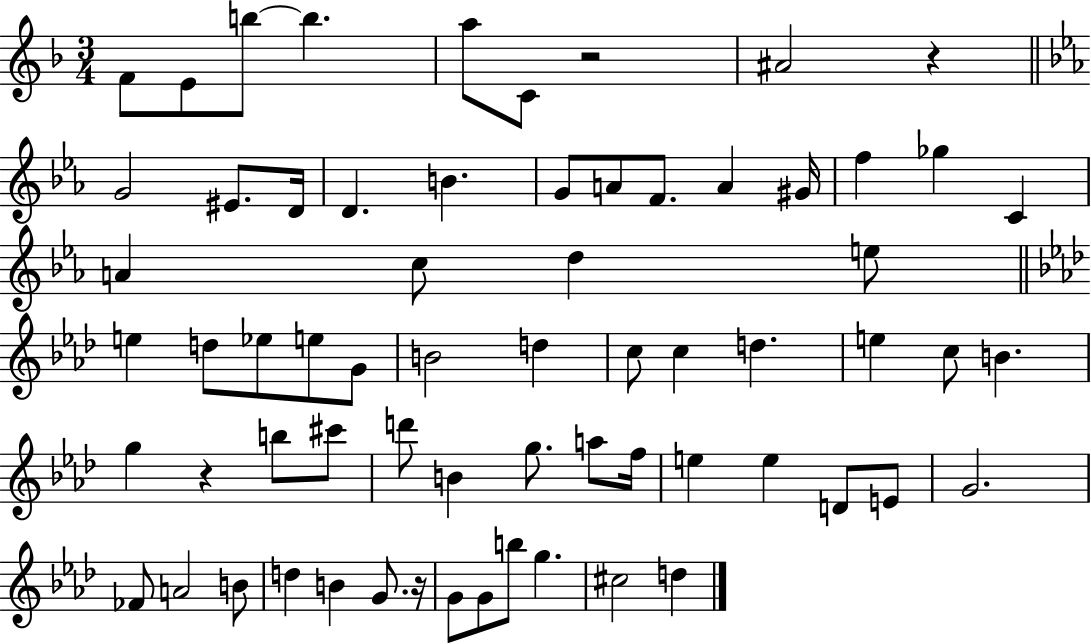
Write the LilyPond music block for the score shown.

{
  \clef treble
  \numericTimeSignature
  \time 3/4
  \key f \major
  f'8 e'8 b''8~ b''4. | a''8 c'8 r2 | ais'2 r4 | \bar "||" \break \key ees \major g'2 eis'8. d'16 | d'4. b'4. | g'8 a'8 f'8. a'4 gis'16 | f''4 ges''4 c'4 | \break a'4 c''8 d''4 e''8 | \bar "||" \break \key aes \major e''4 d''8 ees''8 e''8 g'8 | b'2 d''4 | c''8 c''4 d''4. | e''4 c''8 b'4. | \break g''4 r4 b''8 cis'''8 | d'''8 b'4 g''8. a''8 f''16 | e''4 e''4 d'8 e'8 | g'2. | \break fes'8 a'2 b'8 | d''4 b'4 g'8. r16 | g'8 g'8 b''8 g''4. | cis''2 d''4 | \break \bar "|."
}